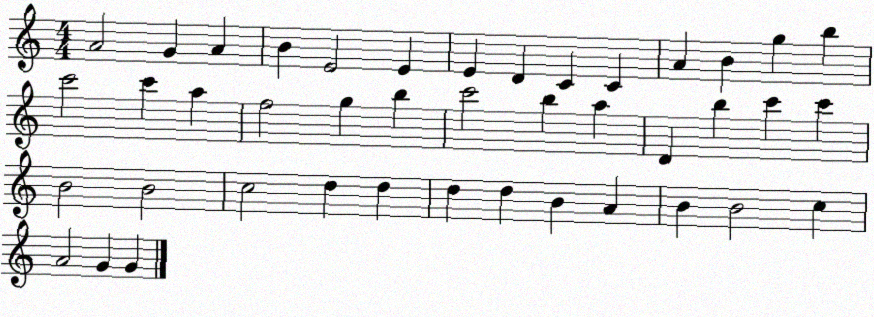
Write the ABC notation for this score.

X:1
T:
M:4/4
L:1/8
K:C
A4 G2 A2 | B2 E4 E2 | E2 D2 C2 C2 | A2 B2 g2 b2 |
c'4 c'2 a2 | f4 g2 b2 | c'4 b2 a2 | D2 b2 c'2 c'2 |
B4 B4 | c4 d2 d2 | d2 d2 B2 A2 | B2 B4 c2 |
A4 G2 G2 |]